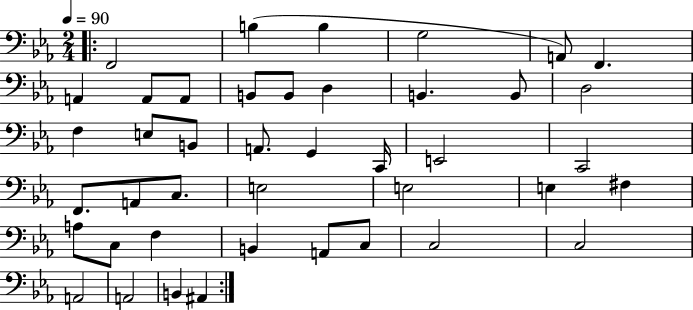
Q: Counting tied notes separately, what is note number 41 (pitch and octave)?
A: B2